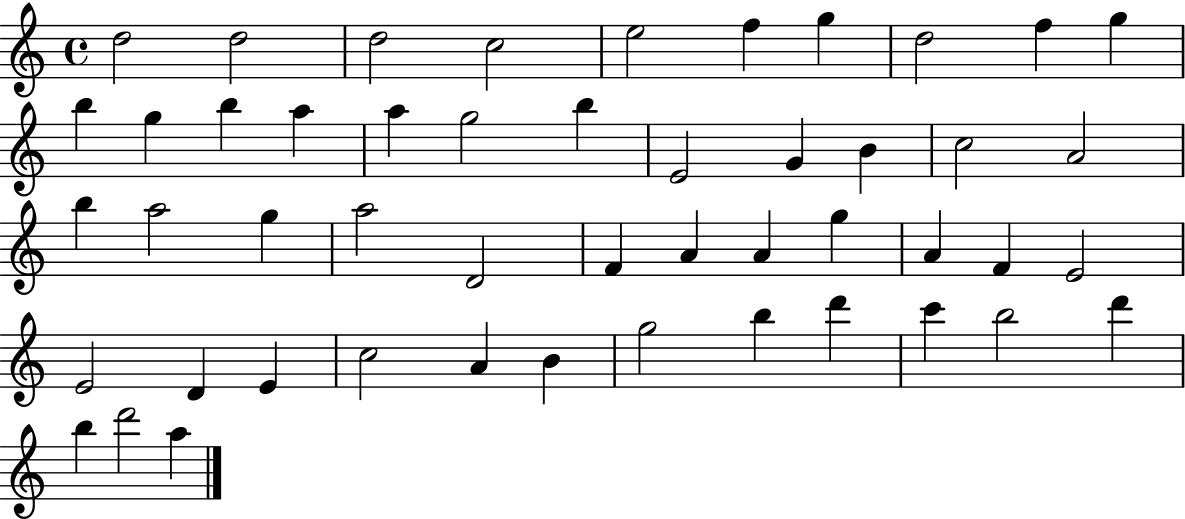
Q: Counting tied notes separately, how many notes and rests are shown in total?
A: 49